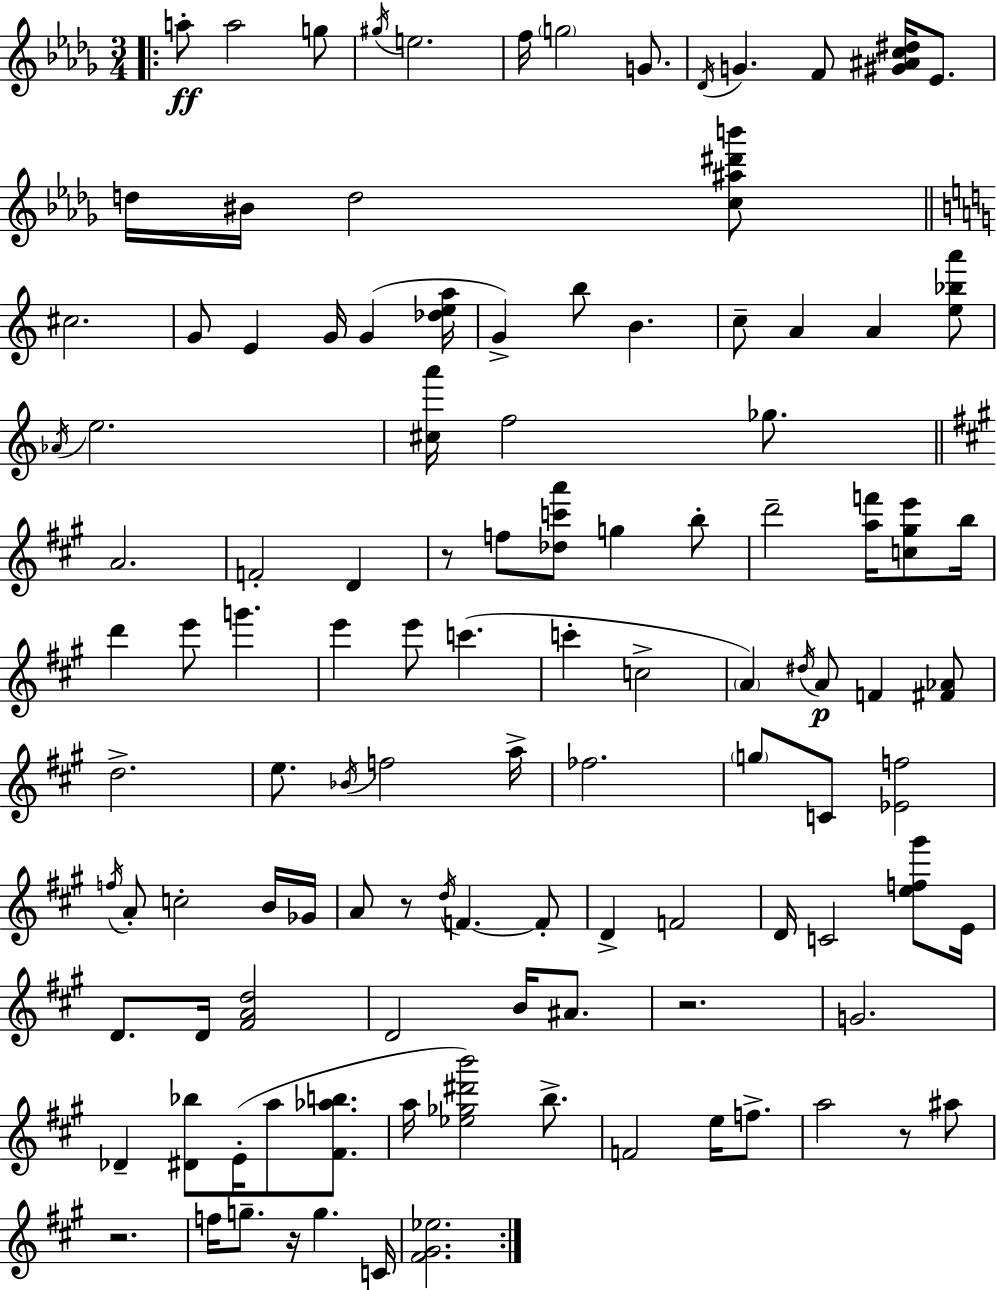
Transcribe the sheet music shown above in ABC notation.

X:1
T:
M:3/4
L:1/8
K:Bbm
|: !ff!.=a =a4 =g | {/^g/2} =e6 | f/2 =g4 =G3/2 | {/D/2} =G3 F [^G^Ac^d]/2 E3/2 |
=d/2 ^B/2 =d4 [c^a^d'=b'] ||
K:Am
^c6 | G E2 G/2 (G2 [_dea]/2 | !accent!G2) b B3 | !tenuto!c A2 A2 [e_ba'] |
{/_A/2} e6 | [^ca']/2 f4 _g3/2 ||
K:A
A6 | .=F4 D2 | z =f [_d=c'a'] =g2 .b | !tenuto!d'4 [a=f']/2 [=cge'] b/2 |
d'2 e' =g'3 | e'2 e' (=c'3 | .=c'2 !accent!=c4 | A2) {/^d/2} !p!A =F2 [^F_A] |
!accent!d6 | e3/2 {/_B/2} =f4 !accent!a/2 | _f6 | =g =C [_E=f]4 |
{/=f/2} .A .=c4 B/2 _G/2 | A z {/d/2} =F3- .=F | !accent!D2 =F4 | D/2 =C4 [e=fg'] E/2 |
D3/2 D/2 [FAd]4 | D4 B/2 ^A3/2 | z6 | =G6 |
!tenuto!_D2 [^D_b] (.E/2 a [F_a=b]3/2 | a/2 [_e_g^d'b']4) !accent!b3/2 | =F4 e/2 !accent!=f3/2 | a4 z ^a |
z6 | =f/2 !tenuto!=g3/2 z/2 =g3 =C/2 | [FG_e]6 :|